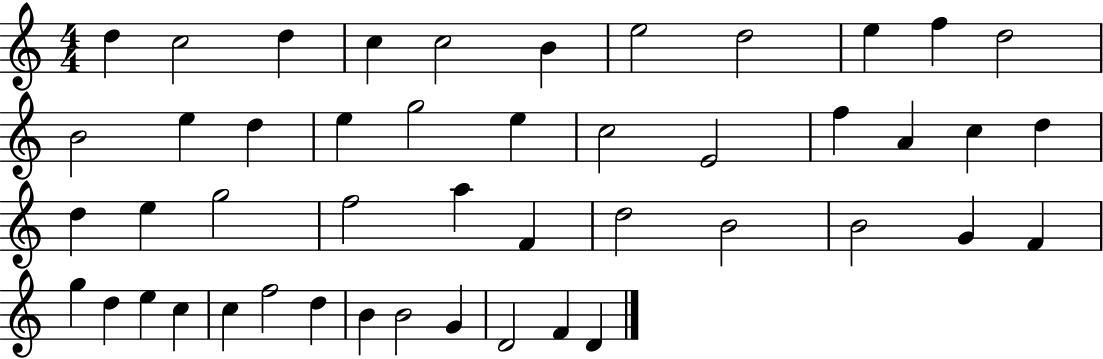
D5/q C5/h D5/q C5/q C5/h B4/q E5/h D5/h E5/q F5/q D5/h B4/h E5/q D5/q E5/q G5/h E5/q C5/h E4/h F5/q A4/q C5/q D5/q D5/q E5/q G5/h F5/h A5/q F4/q D5/h B4/h B4/h G4/q F4/q G5/q D5/q E5/q C5/q C5/q F5/h D5/q B4/q B4/h G4/q D4/h F4/q D4/q